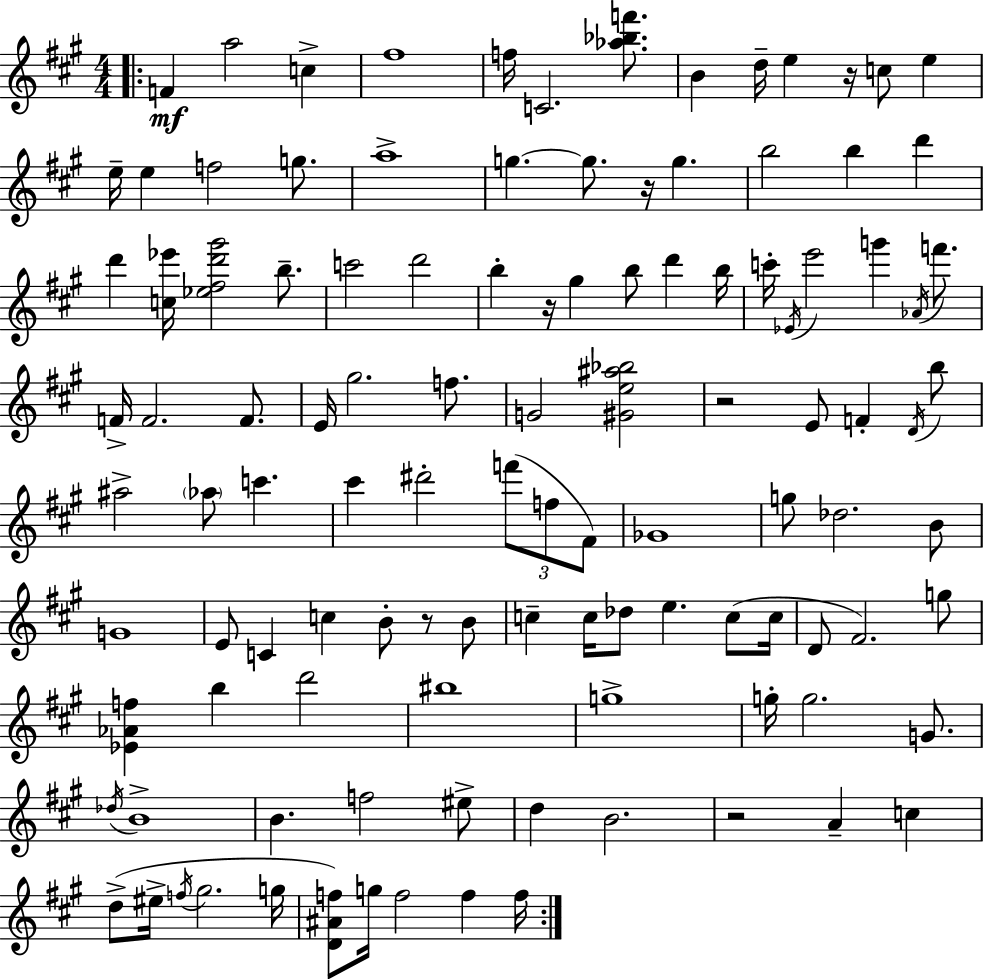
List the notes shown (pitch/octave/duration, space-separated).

F4/q A5/h C5/q F#5/w F5/s C4/h. [Ab5,Bb5,F6]/e. B4/q D5/s E5/q R/s C5/e E5/q E5/s E5/q F5/h G5/e. A5/w G5/q. G5/e. R/s G5/q. B5/h B5/q D6/q D6/q [C5,Eb6]/s [Eb5,F#5,D6,G#6]/h B5/e. C6/h D6/h B5/q R/s G#5/q B5/e D6/q B5/s C6/s {Eb4/s} E6/h G6/q {Ab4/s} F6/e. F4/s F4/h. F4/e. E4/s G#5/h. F5/e. G4/h [G#4,E5,A#5,Bb5]/h R/h E4/e F4/q {D4/s} B5/e A#5/h Ab5/e C6/q. C#6/q D#6/h 3(F6/e F5/e F#4/e) Gb4/w G5/e Db5/h. B4/e G4/w E4/e C4/q C5/q B4/e R/e B4/e C5/q C5/s Db5/e E5/q. C5/e C5/s D4/e F#4/h. G5/e [Eb4,Ab4,F5]/q B5/q D6/h B#5/w G5/w G5/s G5/h. G4/e. {Db5/s} B4/w B4/q. F5/h E#5/e D5/q B4/h. R/h A4/q C5/q D5/e E#5/s {F5/s} G#5/h. G5/s [D4,A#4,F5]/e G5/s F5/h F5/q F5/s